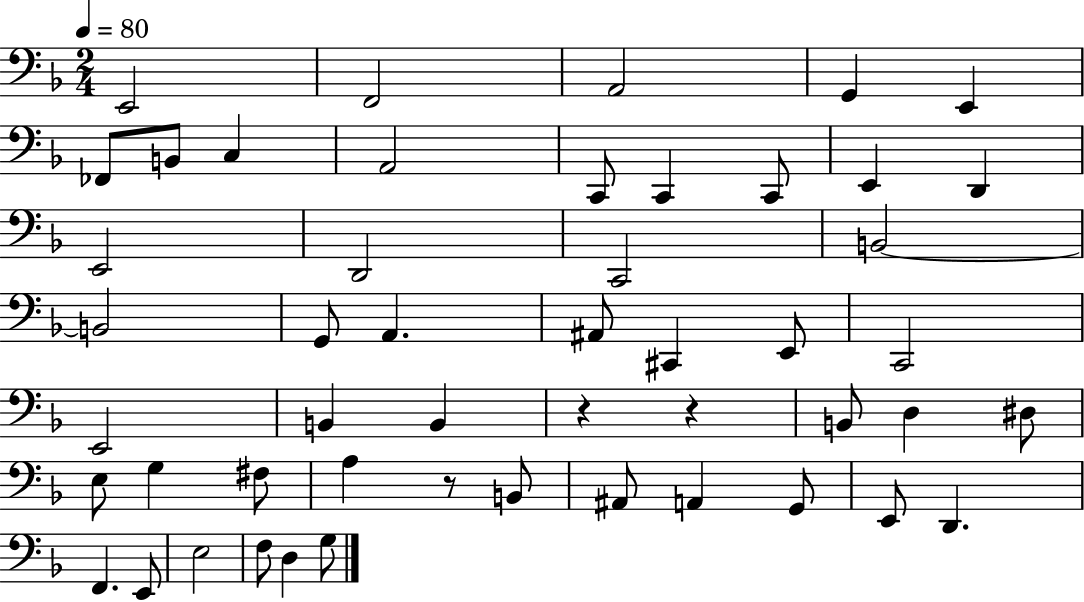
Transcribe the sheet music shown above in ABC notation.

X:1
T:
M:2/4
L:1/8
Q:1/4=80
K:F clef=bass
E,,4 | F,,4 | A,,4 | G,,2 E,,2 |
_F,, =B,, C,2 | A,,4 | C,, C,,2 C,, | E,,2 D,,2 |
E,,4 | D,,4 | C,,4 | =B,,4- |
=B,,4 | G,, A,,3 | ^A,, ^C,,2 E,, | C,,4 |
E,,4 | =B,,2 =B,,2 | z2 z2 | =B,, D,2 ^D, |
E, G,2 ^F, | A,2 z =B,, | ^A,, =A,,2 G,, | E,, D,,3 |
F,,3 E,, | E,4 | F, D,2 G, |]